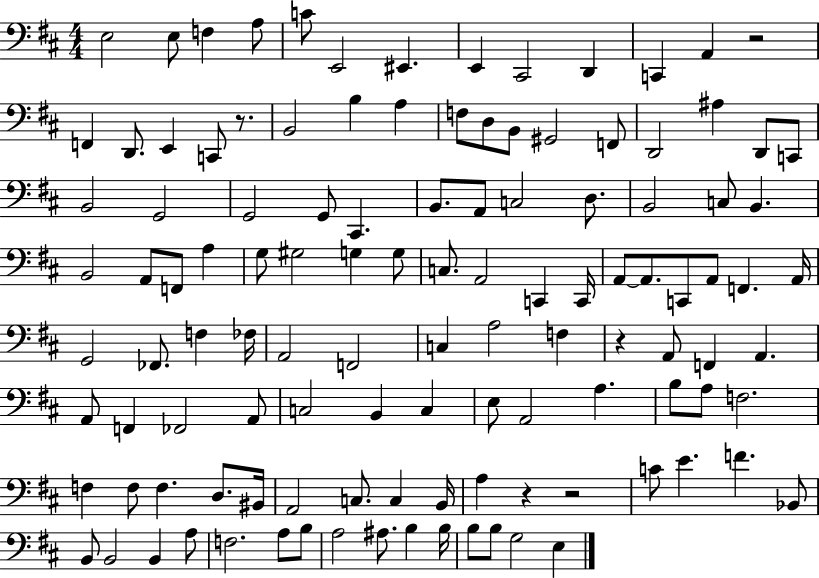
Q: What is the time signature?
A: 4/4